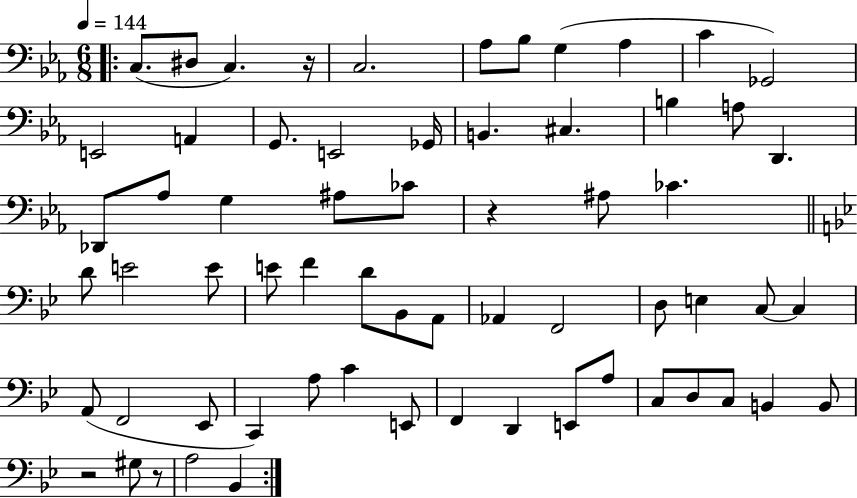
{
  \clef bass
  \numericTimeSignature
  \time 6/8
  \key ees \major
  \tempo 4 = 144
  \repeat volta 2 { \bar ".|:" c8.( dis8 c4.) r16 | c2. | aes8 bes8 g4( aes4 | c'4 ges,2) | \break e,2 a,4 | g,8. e,2 ges,16 | b,4. cis4. | b4 a8 d,4. | \break des,8 aes8 g4 ais8 ces'8 | r4 ais8 ces'4. | \bar "||" \break \key bes \major d'8 e'2 e'8 | e'8 f'4 d'8 bes,8 a,8 | aes,4 f,2 | d8 e4 c8~ c4 | \break a,8( f,2 ees,8 | c,4) a8 c'4 e,8 | f,4 d,4 e,8 a8 | c8 d8 c8 b,4 b,8 | \break r2 gis8 r8 | a2 bes,4 | }
}